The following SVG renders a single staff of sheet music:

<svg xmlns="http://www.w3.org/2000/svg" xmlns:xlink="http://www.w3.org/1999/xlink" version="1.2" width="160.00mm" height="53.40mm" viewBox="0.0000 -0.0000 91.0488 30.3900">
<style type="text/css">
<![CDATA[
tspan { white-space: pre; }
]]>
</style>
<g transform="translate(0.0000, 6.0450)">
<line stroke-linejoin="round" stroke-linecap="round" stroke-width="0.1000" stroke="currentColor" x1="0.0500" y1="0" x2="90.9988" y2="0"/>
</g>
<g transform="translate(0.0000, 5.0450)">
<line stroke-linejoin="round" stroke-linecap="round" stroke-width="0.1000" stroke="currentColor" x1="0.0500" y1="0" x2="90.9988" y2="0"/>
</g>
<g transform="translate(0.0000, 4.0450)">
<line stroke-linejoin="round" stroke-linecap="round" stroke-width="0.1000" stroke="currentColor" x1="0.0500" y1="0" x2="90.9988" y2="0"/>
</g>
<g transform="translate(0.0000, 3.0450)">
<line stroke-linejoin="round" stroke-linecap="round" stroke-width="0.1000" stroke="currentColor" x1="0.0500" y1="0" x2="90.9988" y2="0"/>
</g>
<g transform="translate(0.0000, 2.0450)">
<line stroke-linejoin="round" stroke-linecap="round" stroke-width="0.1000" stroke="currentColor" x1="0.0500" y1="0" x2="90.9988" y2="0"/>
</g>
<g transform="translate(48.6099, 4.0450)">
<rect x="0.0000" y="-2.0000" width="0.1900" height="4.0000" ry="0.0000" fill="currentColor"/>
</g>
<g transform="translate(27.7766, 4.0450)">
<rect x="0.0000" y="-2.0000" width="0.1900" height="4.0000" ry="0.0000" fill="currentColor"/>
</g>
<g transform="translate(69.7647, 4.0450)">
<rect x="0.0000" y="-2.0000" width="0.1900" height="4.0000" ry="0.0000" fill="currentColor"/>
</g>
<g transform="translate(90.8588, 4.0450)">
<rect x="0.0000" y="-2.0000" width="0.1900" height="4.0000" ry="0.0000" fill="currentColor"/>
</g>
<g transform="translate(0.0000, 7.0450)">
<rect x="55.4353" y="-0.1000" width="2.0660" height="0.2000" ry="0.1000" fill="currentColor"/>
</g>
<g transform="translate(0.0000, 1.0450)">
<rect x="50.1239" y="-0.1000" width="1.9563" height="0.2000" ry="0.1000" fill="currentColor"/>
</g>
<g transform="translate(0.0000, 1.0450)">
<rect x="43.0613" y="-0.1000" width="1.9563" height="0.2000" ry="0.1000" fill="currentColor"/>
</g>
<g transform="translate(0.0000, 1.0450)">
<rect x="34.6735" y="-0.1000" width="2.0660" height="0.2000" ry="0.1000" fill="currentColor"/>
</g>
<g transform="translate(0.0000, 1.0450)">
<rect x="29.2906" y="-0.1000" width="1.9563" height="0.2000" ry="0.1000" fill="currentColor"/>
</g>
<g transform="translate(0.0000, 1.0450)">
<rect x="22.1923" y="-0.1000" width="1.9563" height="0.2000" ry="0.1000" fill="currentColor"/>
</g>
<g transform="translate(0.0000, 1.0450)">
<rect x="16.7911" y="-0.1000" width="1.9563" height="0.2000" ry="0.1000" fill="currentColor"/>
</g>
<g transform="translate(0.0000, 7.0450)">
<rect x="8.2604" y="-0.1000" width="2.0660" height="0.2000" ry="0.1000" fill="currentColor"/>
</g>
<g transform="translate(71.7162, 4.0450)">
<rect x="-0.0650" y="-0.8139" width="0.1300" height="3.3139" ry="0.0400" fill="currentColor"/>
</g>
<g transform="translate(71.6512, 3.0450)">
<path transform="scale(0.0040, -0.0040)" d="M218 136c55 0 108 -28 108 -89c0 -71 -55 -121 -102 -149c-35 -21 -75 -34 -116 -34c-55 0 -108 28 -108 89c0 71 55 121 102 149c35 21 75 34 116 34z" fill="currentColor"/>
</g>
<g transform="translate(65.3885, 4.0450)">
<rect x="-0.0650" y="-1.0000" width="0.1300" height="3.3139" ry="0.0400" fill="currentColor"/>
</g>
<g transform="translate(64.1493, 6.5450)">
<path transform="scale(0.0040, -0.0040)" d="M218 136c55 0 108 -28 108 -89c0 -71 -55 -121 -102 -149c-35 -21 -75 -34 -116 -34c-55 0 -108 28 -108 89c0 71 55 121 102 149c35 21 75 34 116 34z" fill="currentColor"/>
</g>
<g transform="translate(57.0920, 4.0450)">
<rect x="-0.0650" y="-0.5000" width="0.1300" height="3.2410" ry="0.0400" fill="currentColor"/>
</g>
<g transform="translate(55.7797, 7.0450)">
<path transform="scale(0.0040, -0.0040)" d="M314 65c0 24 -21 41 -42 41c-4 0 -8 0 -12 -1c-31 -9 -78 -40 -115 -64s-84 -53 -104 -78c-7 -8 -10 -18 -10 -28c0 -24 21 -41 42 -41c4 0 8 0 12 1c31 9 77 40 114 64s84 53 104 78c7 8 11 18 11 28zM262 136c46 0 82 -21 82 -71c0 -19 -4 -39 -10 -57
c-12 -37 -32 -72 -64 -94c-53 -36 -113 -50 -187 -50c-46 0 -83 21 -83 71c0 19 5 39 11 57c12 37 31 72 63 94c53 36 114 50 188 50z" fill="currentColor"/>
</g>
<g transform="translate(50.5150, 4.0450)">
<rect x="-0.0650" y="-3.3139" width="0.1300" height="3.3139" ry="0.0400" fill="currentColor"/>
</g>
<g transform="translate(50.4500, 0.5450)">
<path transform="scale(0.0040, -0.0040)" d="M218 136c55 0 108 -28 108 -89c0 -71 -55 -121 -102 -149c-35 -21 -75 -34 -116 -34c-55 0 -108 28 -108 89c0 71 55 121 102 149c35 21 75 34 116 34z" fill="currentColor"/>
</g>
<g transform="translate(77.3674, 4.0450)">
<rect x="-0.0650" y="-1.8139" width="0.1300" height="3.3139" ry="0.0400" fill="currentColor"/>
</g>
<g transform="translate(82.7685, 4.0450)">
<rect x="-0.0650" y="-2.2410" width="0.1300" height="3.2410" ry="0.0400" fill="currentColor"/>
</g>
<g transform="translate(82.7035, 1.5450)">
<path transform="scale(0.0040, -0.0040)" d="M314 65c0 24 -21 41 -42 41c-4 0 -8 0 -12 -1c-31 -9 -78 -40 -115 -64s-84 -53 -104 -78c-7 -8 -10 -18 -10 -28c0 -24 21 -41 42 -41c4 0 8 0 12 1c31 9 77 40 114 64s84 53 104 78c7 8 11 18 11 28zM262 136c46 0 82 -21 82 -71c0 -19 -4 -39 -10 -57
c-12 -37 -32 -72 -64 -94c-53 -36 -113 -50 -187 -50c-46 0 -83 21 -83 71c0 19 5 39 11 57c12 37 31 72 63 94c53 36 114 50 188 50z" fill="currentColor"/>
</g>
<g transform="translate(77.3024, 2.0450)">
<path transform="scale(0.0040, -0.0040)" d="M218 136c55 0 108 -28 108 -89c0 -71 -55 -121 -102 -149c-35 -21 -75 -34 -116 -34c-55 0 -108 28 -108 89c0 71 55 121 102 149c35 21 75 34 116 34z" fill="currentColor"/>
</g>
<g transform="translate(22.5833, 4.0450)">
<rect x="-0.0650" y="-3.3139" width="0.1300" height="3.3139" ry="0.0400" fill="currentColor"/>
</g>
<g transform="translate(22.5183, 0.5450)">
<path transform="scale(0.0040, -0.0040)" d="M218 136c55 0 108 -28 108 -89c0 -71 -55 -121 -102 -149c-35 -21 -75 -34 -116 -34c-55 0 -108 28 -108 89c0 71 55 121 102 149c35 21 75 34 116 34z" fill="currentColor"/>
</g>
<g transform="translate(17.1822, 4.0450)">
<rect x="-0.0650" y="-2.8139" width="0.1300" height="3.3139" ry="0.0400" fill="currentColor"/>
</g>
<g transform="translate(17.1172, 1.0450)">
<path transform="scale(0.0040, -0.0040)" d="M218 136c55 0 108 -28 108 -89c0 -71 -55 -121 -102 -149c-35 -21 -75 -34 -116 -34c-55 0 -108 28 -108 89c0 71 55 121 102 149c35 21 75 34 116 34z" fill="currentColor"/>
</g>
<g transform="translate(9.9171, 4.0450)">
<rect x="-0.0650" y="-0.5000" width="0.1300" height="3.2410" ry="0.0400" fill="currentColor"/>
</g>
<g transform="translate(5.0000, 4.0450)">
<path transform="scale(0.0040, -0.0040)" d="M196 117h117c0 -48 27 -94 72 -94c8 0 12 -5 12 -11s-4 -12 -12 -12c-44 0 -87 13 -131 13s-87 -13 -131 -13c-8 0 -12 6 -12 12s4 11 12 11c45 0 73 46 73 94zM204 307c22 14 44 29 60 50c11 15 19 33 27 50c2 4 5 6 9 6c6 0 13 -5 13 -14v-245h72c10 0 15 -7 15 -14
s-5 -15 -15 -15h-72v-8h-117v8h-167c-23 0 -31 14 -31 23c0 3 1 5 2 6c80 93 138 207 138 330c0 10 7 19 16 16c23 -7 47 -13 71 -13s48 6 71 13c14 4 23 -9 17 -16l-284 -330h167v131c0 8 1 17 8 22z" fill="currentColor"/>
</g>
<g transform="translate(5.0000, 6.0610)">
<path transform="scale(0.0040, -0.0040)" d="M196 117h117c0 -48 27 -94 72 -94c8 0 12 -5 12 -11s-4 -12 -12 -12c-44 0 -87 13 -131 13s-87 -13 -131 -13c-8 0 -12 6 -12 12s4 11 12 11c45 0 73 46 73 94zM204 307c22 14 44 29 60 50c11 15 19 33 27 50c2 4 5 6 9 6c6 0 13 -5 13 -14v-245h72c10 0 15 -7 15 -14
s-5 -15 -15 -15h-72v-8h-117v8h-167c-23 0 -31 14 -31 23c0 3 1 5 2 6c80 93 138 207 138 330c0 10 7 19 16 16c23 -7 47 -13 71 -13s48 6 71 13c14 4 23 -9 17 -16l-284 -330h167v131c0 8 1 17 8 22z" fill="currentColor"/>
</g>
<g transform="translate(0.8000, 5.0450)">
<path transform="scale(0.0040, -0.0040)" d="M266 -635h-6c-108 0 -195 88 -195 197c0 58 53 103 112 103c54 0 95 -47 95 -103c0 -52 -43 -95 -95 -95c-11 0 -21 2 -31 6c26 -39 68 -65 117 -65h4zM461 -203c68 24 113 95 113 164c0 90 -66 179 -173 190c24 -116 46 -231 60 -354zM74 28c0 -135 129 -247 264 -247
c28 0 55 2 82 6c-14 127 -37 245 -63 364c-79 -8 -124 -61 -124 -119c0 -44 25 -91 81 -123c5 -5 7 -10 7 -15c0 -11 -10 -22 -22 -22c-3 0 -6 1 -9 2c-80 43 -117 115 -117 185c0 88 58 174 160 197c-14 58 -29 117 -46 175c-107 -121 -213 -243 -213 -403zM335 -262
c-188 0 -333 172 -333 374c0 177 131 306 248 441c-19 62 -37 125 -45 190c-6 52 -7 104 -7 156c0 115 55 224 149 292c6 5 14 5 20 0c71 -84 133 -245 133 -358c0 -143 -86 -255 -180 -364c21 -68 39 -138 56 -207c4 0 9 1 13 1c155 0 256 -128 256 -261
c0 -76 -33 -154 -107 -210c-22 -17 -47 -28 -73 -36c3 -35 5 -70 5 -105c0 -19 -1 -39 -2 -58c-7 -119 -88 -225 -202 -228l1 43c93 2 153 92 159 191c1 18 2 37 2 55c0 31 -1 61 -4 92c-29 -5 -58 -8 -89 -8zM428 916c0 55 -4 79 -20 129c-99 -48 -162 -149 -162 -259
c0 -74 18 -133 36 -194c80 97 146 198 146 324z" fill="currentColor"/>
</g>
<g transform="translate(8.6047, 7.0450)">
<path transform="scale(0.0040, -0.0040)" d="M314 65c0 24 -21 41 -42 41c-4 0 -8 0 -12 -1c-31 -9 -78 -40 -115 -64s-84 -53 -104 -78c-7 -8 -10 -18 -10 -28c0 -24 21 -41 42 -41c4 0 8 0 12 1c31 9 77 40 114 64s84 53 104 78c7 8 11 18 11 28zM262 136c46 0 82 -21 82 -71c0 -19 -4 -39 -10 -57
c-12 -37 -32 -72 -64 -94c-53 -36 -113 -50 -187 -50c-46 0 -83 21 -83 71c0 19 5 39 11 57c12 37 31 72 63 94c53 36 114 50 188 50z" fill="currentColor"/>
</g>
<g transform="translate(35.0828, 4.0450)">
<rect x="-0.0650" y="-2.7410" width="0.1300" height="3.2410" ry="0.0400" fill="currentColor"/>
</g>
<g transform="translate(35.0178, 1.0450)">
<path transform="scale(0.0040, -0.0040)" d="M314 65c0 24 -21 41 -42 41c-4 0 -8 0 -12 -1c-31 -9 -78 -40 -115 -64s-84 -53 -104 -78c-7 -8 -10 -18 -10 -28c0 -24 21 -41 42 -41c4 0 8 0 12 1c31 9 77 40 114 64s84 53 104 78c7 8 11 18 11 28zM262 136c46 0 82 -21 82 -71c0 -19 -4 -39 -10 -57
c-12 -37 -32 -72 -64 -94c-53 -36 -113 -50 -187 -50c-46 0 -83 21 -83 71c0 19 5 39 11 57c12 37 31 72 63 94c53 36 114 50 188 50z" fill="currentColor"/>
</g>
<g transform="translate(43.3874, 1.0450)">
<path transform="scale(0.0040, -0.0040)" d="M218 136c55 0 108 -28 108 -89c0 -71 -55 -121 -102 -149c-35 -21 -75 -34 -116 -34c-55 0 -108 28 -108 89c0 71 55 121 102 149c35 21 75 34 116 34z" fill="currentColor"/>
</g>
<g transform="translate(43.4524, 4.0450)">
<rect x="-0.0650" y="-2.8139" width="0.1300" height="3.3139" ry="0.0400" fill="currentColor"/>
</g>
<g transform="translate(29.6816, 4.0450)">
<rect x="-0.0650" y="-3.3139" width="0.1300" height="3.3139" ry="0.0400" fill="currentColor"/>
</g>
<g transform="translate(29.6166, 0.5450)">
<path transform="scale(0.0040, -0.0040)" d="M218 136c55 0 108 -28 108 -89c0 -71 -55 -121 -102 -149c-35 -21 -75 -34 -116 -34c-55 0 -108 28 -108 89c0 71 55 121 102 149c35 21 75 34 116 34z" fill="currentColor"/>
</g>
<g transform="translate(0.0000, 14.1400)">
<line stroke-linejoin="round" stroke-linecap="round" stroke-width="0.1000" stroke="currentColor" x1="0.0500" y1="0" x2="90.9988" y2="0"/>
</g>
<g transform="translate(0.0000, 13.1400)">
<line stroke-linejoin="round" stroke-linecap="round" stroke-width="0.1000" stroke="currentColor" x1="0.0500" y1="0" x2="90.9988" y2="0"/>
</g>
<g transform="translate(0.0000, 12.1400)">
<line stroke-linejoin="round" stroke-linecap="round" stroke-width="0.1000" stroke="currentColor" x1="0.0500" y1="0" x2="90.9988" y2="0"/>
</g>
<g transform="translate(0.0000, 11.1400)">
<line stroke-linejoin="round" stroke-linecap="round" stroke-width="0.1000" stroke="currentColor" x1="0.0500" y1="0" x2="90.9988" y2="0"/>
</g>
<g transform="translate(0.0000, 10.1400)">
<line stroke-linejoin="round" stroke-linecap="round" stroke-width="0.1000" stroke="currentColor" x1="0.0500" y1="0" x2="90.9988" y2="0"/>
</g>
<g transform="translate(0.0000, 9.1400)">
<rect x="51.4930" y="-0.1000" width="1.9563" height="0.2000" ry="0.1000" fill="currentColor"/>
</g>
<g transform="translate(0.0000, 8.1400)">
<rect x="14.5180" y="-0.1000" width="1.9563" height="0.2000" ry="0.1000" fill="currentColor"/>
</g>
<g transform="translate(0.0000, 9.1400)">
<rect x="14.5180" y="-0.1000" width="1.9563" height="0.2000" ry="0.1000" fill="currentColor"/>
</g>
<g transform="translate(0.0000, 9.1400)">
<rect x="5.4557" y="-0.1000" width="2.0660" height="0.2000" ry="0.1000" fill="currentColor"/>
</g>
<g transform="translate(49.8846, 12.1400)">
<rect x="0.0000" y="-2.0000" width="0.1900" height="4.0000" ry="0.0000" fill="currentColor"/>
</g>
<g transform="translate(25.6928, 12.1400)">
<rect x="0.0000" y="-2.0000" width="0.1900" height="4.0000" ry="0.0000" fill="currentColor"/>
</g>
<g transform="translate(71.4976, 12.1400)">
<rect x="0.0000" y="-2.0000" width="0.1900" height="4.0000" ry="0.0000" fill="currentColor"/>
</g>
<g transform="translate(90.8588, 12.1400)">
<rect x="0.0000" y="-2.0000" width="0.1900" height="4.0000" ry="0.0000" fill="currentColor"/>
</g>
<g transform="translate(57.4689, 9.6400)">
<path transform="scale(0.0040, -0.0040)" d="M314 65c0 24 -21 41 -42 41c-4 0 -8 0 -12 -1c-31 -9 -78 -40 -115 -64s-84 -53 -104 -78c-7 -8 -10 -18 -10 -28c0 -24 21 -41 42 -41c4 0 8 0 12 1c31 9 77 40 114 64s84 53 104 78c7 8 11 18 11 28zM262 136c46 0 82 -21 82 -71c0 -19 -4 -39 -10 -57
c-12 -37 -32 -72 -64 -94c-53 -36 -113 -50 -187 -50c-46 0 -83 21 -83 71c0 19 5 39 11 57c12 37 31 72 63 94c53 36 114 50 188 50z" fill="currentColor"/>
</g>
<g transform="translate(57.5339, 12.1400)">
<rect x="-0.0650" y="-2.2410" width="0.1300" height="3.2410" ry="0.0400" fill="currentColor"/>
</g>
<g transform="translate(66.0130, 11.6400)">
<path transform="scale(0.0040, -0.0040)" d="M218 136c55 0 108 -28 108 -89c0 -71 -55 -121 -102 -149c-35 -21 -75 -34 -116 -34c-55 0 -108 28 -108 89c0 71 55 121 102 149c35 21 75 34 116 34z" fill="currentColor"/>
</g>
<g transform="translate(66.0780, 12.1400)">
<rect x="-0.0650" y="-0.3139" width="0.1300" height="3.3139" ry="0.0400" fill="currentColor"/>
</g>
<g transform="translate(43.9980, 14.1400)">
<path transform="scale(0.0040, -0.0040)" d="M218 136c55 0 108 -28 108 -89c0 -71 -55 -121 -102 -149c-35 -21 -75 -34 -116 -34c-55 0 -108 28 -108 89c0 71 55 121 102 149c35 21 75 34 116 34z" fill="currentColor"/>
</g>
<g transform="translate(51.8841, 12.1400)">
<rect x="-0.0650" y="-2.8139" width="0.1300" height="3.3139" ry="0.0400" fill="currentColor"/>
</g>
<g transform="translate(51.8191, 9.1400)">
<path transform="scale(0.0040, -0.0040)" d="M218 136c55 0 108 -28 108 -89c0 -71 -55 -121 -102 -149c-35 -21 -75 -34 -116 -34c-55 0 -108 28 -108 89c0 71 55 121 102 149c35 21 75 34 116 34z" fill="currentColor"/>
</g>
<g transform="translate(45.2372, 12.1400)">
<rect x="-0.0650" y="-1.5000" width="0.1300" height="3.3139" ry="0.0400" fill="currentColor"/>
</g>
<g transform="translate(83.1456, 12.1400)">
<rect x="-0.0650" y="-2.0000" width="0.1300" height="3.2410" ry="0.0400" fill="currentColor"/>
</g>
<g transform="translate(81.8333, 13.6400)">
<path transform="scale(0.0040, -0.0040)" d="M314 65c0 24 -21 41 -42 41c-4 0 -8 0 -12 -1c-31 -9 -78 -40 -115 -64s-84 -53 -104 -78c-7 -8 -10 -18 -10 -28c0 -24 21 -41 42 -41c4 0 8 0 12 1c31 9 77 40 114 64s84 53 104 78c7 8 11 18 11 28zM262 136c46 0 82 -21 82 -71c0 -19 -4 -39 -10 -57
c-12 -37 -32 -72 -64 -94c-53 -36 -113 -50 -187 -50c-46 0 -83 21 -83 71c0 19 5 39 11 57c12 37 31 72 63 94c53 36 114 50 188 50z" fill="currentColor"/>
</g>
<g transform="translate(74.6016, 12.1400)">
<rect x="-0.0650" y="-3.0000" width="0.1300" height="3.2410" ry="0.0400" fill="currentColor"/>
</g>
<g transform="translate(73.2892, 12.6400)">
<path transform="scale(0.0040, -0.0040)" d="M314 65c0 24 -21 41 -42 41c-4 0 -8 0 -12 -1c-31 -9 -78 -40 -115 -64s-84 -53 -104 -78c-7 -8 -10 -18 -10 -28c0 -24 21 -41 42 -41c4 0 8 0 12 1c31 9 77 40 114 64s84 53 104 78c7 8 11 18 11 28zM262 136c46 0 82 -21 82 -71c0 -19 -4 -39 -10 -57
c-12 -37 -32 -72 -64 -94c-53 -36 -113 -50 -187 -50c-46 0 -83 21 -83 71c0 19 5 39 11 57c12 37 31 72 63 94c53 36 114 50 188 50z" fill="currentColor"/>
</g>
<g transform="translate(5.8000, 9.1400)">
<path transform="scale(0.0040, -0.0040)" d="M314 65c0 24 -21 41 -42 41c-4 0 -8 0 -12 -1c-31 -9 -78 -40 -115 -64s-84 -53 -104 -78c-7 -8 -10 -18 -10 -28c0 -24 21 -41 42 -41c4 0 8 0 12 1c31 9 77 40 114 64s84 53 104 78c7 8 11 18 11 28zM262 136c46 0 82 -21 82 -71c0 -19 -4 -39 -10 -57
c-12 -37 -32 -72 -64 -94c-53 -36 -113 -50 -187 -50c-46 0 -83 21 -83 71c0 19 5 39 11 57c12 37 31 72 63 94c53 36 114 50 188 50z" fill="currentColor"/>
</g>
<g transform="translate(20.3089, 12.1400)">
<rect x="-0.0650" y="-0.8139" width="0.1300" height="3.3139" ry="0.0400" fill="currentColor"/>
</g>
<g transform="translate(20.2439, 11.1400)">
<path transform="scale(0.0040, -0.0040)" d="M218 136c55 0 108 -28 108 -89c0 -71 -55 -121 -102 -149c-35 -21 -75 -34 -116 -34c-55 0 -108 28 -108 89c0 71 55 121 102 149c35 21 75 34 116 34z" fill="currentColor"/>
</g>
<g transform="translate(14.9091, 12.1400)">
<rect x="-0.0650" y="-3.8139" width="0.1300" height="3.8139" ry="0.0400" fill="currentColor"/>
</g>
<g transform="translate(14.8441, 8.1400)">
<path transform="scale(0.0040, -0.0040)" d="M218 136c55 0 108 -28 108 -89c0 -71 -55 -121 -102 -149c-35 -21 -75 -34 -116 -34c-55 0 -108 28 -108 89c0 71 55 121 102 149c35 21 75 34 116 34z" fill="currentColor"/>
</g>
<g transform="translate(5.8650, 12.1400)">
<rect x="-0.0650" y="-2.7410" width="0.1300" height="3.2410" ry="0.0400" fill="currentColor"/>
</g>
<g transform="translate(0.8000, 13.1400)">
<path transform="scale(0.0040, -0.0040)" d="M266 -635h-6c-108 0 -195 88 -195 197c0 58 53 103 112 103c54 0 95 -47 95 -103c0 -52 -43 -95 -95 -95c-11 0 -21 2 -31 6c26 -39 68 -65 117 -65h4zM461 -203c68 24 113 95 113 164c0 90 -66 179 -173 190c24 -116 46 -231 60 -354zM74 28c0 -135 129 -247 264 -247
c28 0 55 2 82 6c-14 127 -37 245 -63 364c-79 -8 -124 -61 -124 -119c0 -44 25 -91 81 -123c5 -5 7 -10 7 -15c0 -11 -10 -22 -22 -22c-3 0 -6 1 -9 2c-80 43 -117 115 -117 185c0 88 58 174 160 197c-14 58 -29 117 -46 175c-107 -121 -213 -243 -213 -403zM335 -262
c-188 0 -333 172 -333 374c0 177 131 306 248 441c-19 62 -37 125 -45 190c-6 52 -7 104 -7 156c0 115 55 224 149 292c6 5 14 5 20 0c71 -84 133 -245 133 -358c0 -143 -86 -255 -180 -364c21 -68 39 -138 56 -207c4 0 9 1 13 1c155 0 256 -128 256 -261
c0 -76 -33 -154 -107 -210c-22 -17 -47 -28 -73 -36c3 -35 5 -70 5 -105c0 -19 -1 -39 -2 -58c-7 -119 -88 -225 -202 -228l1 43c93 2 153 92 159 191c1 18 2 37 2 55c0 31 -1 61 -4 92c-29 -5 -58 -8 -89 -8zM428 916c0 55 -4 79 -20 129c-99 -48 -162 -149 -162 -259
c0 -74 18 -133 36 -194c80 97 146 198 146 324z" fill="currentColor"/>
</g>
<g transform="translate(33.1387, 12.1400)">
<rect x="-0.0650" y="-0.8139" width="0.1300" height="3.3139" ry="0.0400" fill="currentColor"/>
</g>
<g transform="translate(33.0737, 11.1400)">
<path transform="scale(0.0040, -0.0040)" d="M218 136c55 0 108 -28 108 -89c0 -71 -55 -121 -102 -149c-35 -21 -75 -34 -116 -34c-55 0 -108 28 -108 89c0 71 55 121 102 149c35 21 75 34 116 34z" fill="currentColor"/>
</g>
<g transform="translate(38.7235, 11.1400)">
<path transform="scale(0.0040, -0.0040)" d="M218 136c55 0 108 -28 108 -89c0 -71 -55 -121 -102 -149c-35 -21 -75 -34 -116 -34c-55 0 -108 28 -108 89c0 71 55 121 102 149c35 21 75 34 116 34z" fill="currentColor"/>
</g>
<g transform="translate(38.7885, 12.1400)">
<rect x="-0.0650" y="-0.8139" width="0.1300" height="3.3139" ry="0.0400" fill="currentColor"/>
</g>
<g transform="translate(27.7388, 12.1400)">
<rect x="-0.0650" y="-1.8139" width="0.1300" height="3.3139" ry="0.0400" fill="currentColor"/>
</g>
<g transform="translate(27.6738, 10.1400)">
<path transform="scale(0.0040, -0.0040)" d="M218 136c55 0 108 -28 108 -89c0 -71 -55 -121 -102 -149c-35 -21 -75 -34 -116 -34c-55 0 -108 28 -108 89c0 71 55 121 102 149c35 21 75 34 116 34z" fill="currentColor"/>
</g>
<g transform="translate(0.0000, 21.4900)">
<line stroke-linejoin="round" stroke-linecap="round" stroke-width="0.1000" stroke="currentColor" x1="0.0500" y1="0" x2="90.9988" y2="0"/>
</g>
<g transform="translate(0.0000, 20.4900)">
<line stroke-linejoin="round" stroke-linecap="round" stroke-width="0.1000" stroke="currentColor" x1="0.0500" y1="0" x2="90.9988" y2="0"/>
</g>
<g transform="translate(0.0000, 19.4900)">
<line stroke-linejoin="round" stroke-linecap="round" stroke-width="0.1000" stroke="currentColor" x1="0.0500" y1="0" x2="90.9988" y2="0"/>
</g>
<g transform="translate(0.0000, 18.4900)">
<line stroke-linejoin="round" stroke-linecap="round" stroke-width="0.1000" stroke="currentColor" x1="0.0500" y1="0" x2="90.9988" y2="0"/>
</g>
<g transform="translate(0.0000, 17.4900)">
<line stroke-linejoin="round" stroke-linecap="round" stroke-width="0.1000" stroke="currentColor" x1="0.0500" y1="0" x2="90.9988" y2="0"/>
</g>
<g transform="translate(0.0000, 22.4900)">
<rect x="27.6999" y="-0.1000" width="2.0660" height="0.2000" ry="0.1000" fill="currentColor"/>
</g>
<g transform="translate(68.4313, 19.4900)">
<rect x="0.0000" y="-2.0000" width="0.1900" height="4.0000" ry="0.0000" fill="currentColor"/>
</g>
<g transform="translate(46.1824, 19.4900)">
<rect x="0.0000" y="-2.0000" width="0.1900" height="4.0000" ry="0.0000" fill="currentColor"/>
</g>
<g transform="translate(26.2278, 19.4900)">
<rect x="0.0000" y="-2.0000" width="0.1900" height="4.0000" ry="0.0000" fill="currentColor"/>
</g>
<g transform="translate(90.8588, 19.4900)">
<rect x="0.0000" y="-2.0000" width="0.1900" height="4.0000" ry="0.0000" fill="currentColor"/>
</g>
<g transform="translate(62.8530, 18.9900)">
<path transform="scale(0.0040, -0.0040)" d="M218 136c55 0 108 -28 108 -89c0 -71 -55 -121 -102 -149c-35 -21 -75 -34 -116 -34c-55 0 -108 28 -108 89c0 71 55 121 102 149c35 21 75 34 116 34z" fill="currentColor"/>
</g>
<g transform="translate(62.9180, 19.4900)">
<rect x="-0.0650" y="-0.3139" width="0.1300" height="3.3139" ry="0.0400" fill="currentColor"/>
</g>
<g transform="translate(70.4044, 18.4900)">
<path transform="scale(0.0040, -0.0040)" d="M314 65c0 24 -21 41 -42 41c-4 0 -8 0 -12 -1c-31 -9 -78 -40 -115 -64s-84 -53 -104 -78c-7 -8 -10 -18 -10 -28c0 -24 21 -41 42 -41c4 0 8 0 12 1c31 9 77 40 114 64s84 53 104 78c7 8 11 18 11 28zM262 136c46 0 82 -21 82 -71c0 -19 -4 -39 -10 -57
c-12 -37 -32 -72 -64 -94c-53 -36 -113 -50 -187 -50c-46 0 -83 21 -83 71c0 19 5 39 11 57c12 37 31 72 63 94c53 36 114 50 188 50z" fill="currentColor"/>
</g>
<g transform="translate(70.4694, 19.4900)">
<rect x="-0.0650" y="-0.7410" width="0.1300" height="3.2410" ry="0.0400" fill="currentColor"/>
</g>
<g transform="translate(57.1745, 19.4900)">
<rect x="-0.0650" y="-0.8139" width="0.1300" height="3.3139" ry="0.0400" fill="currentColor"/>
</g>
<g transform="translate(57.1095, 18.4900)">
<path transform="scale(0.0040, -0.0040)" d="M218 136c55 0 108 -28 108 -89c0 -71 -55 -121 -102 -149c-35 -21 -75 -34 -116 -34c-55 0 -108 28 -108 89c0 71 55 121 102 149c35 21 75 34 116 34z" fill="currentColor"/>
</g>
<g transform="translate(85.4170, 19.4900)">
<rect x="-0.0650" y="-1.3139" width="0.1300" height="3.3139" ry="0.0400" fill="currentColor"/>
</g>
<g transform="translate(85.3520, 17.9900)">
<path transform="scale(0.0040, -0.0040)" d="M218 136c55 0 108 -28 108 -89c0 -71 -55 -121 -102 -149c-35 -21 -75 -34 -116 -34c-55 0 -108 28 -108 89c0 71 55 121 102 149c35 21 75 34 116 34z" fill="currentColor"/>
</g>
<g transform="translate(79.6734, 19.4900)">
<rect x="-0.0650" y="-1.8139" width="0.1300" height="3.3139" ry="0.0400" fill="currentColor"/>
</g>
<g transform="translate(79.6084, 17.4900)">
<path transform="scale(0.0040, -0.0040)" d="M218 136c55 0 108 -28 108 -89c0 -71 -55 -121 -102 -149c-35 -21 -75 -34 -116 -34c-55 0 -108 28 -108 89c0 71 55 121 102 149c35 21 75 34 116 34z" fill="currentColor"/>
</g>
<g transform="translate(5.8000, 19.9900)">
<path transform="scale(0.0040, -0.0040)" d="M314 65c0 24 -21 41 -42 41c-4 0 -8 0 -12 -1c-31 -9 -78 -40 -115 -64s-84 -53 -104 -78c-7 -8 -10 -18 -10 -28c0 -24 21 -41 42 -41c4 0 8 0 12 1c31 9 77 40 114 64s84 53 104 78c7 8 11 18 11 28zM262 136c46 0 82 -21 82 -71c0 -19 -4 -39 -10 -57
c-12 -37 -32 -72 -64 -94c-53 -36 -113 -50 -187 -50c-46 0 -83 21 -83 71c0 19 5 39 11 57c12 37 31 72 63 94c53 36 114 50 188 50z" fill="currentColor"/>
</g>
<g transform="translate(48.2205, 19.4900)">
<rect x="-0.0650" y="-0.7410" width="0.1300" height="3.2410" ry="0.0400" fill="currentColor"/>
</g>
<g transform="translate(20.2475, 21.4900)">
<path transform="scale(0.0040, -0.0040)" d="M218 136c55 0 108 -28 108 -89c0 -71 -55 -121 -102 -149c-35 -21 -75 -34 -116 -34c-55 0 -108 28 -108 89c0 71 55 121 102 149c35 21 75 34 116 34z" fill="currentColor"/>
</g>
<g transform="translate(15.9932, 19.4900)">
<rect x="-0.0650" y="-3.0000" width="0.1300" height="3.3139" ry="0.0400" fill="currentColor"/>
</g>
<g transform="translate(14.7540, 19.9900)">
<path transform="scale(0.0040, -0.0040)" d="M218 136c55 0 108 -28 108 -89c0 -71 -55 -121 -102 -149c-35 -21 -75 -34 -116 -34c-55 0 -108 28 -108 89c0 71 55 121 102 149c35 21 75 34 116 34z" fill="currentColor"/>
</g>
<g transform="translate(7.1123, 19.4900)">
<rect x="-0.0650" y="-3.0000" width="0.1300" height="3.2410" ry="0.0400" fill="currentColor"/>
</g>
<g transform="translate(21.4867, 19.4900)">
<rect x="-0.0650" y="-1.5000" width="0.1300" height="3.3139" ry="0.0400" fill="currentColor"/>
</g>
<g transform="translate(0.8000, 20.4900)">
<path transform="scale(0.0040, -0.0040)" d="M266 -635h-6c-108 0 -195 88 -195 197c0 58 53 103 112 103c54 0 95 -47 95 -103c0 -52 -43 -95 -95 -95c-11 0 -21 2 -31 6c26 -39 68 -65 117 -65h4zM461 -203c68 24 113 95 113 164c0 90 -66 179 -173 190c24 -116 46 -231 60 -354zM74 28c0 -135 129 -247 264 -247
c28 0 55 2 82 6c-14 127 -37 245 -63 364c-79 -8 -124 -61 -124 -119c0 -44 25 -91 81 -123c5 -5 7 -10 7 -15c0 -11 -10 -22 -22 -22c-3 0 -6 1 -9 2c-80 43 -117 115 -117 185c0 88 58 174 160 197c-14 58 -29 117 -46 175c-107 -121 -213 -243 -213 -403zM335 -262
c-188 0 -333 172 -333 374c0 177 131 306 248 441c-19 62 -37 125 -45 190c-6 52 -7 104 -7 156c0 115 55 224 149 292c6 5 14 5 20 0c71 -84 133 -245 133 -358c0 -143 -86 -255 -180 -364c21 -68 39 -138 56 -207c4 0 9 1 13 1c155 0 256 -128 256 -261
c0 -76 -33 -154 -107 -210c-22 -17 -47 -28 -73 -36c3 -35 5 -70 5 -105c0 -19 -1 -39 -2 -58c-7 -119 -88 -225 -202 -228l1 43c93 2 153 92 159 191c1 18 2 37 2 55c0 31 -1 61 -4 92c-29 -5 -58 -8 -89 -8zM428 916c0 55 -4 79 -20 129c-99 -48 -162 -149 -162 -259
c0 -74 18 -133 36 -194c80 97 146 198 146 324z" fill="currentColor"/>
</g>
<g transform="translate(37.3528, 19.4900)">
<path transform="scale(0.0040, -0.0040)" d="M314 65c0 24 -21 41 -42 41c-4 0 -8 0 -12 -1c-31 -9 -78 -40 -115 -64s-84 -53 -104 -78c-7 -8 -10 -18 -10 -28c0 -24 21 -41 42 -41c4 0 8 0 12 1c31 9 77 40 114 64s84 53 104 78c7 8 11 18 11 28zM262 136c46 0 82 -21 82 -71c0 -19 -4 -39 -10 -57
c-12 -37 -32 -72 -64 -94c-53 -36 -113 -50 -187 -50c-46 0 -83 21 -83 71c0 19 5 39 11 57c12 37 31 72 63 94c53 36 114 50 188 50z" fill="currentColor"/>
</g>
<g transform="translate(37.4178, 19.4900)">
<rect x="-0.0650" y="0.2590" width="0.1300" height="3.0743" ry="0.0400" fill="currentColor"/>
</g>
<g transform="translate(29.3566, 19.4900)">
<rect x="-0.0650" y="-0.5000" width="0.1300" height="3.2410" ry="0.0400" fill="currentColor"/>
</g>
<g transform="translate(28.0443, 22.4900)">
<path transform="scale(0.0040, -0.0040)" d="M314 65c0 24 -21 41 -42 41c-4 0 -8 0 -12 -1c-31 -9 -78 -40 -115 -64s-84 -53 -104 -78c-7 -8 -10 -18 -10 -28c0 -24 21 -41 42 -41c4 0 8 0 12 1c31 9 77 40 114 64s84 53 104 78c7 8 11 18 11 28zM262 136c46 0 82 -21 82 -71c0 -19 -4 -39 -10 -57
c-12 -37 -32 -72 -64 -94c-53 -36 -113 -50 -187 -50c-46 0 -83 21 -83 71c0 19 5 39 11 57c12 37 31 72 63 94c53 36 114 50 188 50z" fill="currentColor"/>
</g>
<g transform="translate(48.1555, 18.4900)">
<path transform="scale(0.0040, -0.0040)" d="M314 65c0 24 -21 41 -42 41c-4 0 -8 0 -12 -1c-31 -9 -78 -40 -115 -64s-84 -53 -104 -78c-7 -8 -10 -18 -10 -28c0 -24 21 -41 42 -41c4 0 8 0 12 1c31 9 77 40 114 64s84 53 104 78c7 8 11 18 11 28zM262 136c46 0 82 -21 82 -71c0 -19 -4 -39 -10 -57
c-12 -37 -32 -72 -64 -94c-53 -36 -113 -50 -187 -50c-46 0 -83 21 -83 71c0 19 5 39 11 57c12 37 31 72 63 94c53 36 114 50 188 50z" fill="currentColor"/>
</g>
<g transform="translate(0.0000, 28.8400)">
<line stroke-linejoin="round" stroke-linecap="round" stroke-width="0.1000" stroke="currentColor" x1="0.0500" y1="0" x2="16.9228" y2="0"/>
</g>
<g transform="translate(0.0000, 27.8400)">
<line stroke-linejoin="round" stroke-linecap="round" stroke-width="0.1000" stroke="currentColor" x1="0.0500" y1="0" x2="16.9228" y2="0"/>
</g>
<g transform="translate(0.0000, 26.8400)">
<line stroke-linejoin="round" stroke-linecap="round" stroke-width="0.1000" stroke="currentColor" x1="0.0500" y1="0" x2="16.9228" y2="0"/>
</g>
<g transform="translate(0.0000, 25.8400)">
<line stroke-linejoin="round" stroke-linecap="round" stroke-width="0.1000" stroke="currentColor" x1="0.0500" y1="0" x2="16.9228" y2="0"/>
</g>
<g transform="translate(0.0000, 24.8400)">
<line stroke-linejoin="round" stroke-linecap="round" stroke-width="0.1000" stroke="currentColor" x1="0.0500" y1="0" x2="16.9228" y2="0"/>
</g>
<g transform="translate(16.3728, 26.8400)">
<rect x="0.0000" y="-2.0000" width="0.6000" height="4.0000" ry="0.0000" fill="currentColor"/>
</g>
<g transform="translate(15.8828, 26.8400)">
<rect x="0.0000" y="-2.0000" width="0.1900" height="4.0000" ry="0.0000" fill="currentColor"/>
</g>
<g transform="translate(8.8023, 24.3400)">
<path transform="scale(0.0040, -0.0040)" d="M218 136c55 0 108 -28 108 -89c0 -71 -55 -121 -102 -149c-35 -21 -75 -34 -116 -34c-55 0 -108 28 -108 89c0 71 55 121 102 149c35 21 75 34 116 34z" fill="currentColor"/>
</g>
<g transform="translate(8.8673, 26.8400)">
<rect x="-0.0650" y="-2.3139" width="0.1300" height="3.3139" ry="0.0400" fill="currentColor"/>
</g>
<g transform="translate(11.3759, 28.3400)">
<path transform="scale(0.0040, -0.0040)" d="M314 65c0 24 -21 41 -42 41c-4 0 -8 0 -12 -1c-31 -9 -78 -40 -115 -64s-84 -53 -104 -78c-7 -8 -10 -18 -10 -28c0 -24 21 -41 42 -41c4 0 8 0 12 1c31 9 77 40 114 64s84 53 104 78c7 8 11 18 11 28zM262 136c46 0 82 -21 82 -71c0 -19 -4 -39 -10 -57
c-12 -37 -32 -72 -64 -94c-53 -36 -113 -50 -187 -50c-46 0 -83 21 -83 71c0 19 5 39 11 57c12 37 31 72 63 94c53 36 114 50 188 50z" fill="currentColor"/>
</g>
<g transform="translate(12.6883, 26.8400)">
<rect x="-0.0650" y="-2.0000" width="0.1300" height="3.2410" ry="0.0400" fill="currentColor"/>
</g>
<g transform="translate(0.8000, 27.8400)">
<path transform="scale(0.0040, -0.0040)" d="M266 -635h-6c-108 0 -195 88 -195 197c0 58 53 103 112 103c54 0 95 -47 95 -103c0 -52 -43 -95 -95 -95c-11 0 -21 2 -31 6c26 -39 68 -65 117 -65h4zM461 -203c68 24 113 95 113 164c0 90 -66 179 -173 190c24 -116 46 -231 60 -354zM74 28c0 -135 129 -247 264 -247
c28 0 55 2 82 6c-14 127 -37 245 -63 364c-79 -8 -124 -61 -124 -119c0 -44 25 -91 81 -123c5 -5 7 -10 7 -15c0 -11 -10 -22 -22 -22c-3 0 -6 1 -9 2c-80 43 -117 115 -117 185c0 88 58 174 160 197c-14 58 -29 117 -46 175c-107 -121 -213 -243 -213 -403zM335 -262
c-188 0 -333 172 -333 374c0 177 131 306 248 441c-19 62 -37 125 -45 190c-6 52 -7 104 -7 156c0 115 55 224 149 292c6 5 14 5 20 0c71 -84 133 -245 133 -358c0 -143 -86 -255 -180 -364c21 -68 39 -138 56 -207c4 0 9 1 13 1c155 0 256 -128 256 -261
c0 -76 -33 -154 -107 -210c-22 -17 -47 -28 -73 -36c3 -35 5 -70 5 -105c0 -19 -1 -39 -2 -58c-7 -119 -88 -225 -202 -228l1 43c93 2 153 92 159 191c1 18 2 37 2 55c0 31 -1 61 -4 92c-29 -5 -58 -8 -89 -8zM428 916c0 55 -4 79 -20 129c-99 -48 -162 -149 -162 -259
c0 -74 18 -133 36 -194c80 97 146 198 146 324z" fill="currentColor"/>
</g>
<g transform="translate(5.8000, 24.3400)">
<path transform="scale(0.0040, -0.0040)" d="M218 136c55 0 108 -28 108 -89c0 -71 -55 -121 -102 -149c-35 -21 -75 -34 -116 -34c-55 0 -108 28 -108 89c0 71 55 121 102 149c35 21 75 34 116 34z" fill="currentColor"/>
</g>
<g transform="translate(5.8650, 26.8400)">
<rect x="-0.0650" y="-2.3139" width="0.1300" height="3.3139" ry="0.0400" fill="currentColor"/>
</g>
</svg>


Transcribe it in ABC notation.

X:1
T:
M:4/4
L:1/8
K:C
C4 a2 b2 | b2 a4 a2 | b2 C4 D2 | d2 f2 g4 |
a4 c'2 d2 | f2 d2 d2 E2 | a2 g4 c2 | A4 F4 |
A4 A2 E2 | C4 B4 | d4 d2 c2 | d4 f2 e2 |
g2 g2 F4 |]